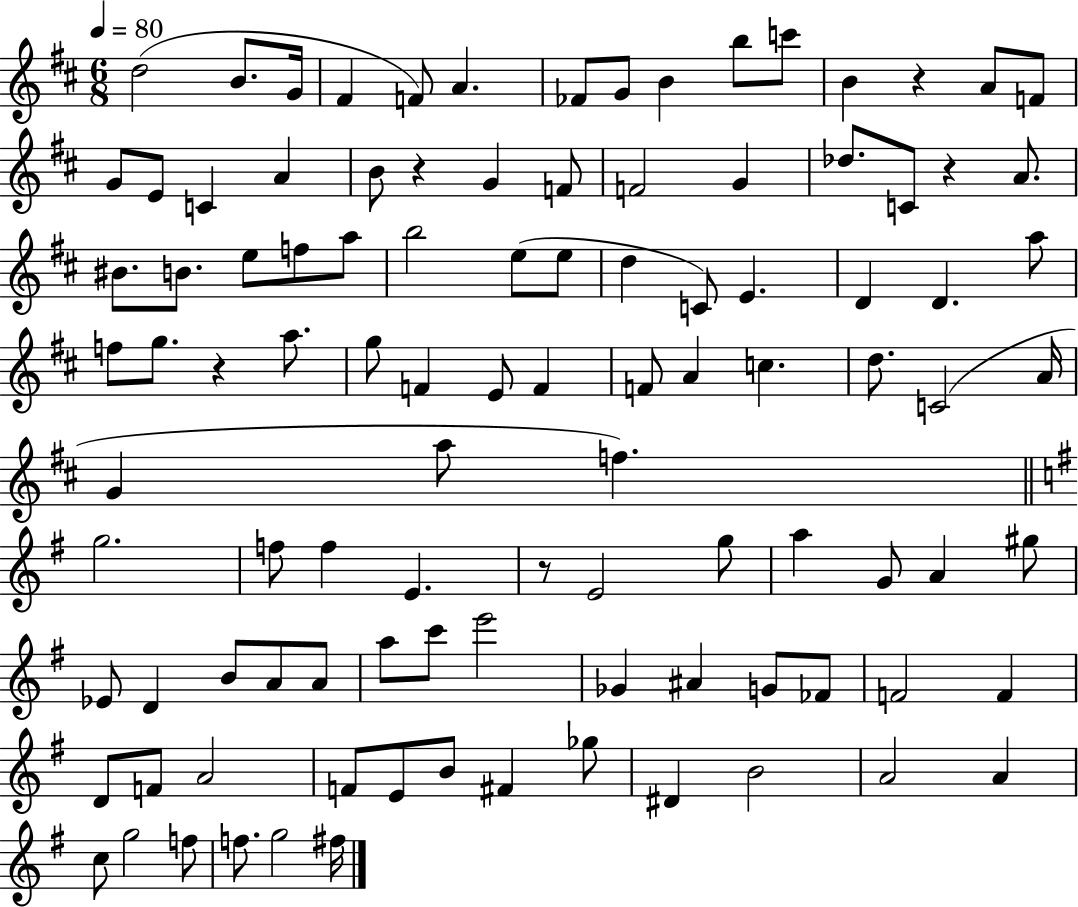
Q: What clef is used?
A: treble